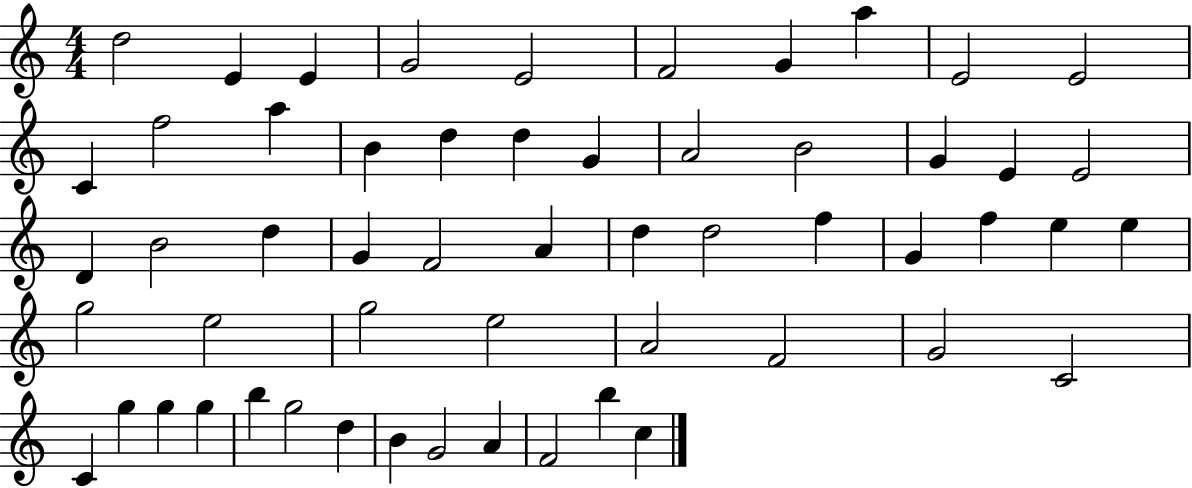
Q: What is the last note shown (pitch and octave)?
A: C5